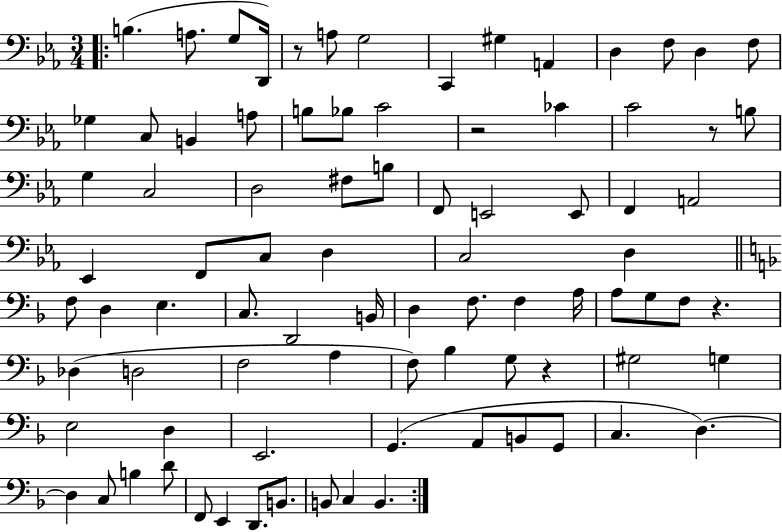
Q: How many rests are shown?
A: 5